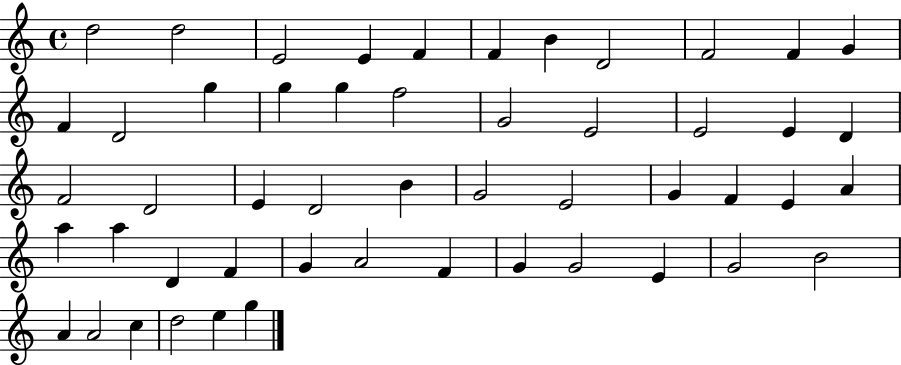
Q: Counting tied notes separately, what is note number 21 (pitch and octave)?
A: E4